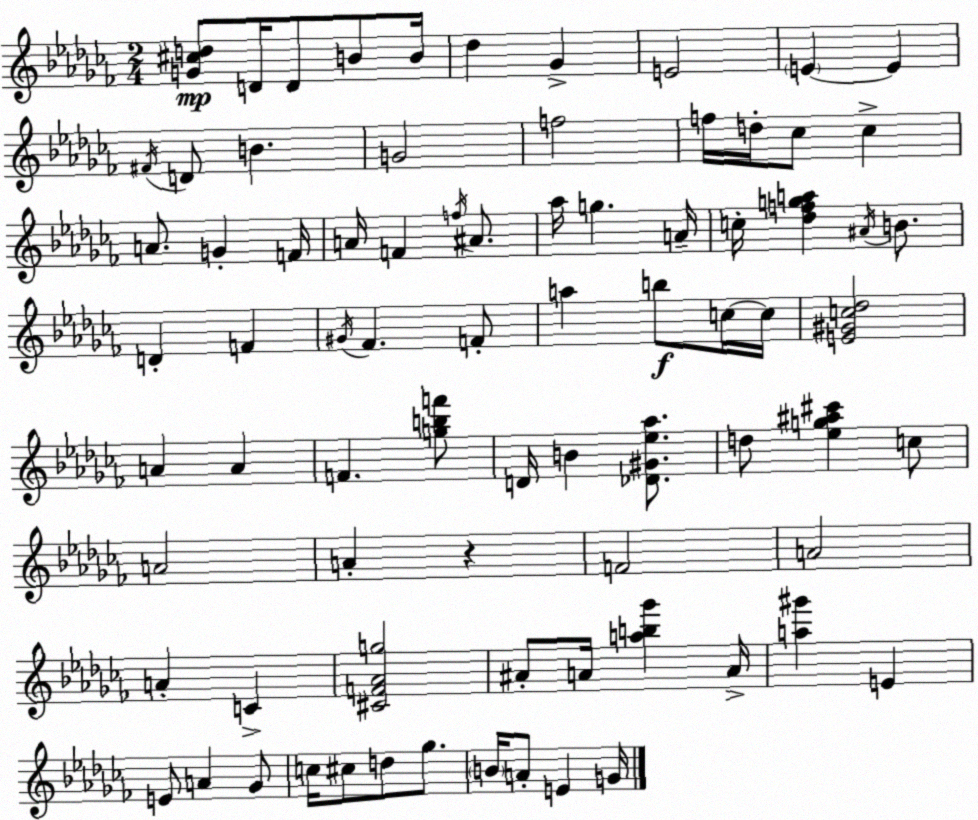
X:1
T:
M:2/4
L:1/8
K:Abm
!mp![=G^c=d] =D/2 =D =B =B/2 | d2 !accent!G2 | =E4 | =E2- =E2 |
{/^F/2} =D =B3 | =G4 | =f4 | =f/2 .=d/2 c !accent!c2 |
=A3/2 .=G2 =F/2 | =A/2 =F2 {/=f/2} ^A3/2 | a/2 =g3 !tenuto!=A/2 | .=c/2 [d=f=g=a]2 {/^A/2} =B3/2 |
.=D2 =F2 | {/^G/2} F3 .=F | =a2 !f!=b =c/2- =c/2 | [=E^G=cd]4 |
=A2 =A2 | =F3 [=g=b=f'] | =D/2 =B2 [_D^Gea]3/2 | =d [e=g^a^c']2 =c |
=A4 | .=A2 z2 | =F4 | =A4 |
.=A2 !accent!=C2 | [^C=FA=g]4 | .^A =A/2 [=a=bg']2 !accent!=A/2 | [=a^g']2 =E2 |
=E =A2 G | =c/2 ^c =d g3/2 | =B/2 .=A =E2 =G/2 |]